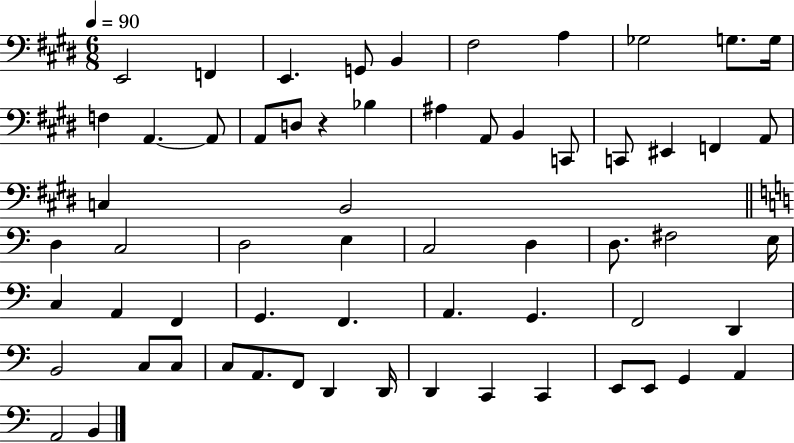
{
  \clef bass
  \numericTimeSignature
  \time 6/8
  \key e \major
  \tempo 4 = 90
  e,2 f,4 | e,4. g,8 b,4 | fis2 a4 | ges2 g8. g16 | \break f4 a,4.~ a,8 | a,8 d8 r4 bes4 | ais4 a,8 b,4 c,8 | c,8 eis,4 f,4 a,8 | \break c4 b,2 | \bar "||" \break \key a \minor d4 c2 | d2 e4 | c2 d4 | d8. fis2 e16 | \break c4 a,4 f,4 | g,4. f,4. | a,4. g,4. | f,2 d,4 | \break b,2 c8 c8 | c8 a,8. f,8 d,4 d,16 | d,4 c,4 c,4 | e,8 e,8 g,4 a,4 | \break a,2 b,4 | \bar "|."
}